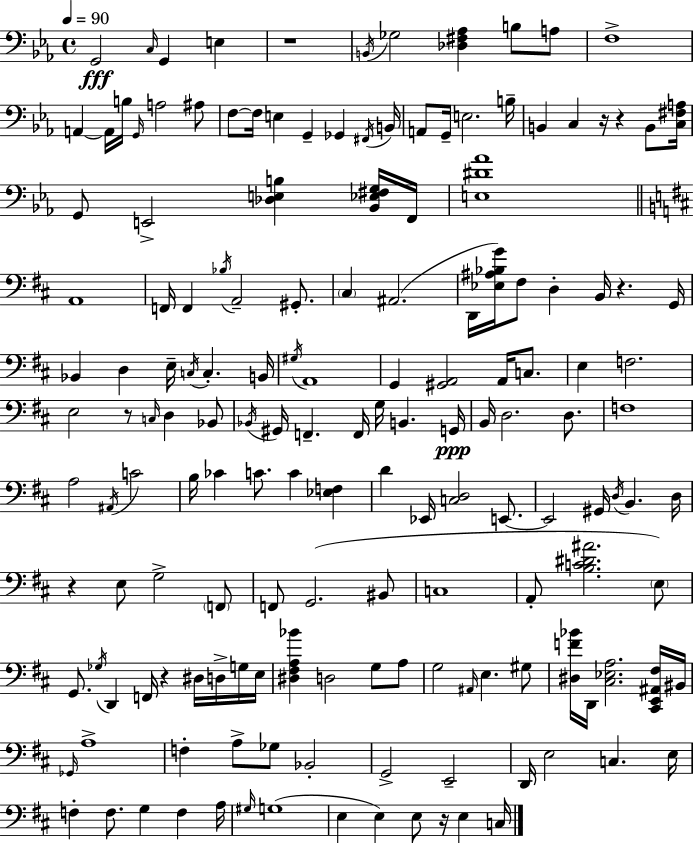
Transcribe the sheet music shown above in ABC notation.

X:1
T:
M:C
L:1/8
Q:1/4=90
K:Cm clef=bass
!fff!G,,4 {C,/2} G,,2 =E,2 | z8 | {/=B,,/2} _G,4 [_D,^F,A,]2 =B, =A, | !accent!F,8 |
=A,,2- =A,,/2 =B,/2 {G,,/2} =A,4 ^A, | F,- F,/2 =E,2 !tenuto!G,,2 _G,,2 {/^F,,/2} =B,,/2 | =A,, !tenuto!G,,/2 =E,6 !tenuto!=B,/2 | =B,,2 C,2 z/2 z2 =B,, [C,^F,=A,]/2 |
G,, !accent!=E,,4 [_D,=E,=B,]2 [_B,,_E,^F,G,]/2 =F,,/2 | [=E,^DA]8 ||
K:Bm clef=bass
A,,8 | =F,,/2 =F,,2 {/_B,/2} !tenuto!A,,4 .^G,,3/2 | C,2 (^A,,6 | D,,/2 [_E,^A,_B,G]/2) F, .D,2 =B,,/2 z3 G,,/2 |
_B,,2 D,2 !tenuto!E,/2 {/=C,/2} .=C,3 =B,,/2 | {/^G,/2} A,,8 | G,,2 [^G,,A,,]4 A,,/2 =C,3/2 | E,2 =F,6 |
E,4 z {=C,/2} D,2 _B,, | {/_B,,/2} ^G,,/2 !tenuto!=F,,3 =F,,/2 =G,/2 =B,,3 !ppp!=G,,/2 | B,,/2 D,6 D,3/2 | =F,8 |
A,4 {/^A,,/2} =C4 | B,/2 _C2 =C3/2 =C2 [_E,=F,]2 | D2 _E,,/2 [=C,D,]4 =E,,3/2- | E,,4 ^G,,/2 {/D,/2} B,,3 D,/2 |
z2 E, !accent!G,4 =F,, | =F,, (G,,6 ^B,, | =C,8 | .A,, [B,=C^D^A]6 E,) |
G,,3/2 {/_G,/2} D,,2 =F,,/2 z2 ^D,/2 !accent!=D,/2 =G,/2 E,/2 | [^D,F,A,_B]2 =D,4 G, A, | G,4 {^A,,/2} E,3 ^G, | [^D,=F_B]/2 =D,,/2 [C,_E,A,]6 [C,,=E,,^A,,^F,]/2 ^B,,/2 |
{_G,,/2} !accent!A,8 | .=F,2 !accent!A, _G, ._B,,4 | !accent!G,,4 !tenuto!E,,4 | D,,/2 E,4 =C,3 E,/2 |
.=F,2 =F,3/2 G,2 =F,2 A,/2 | {^G,/2} (=G,8 | E,2 E,2) E, z/2 E,2 =C,/2 |]